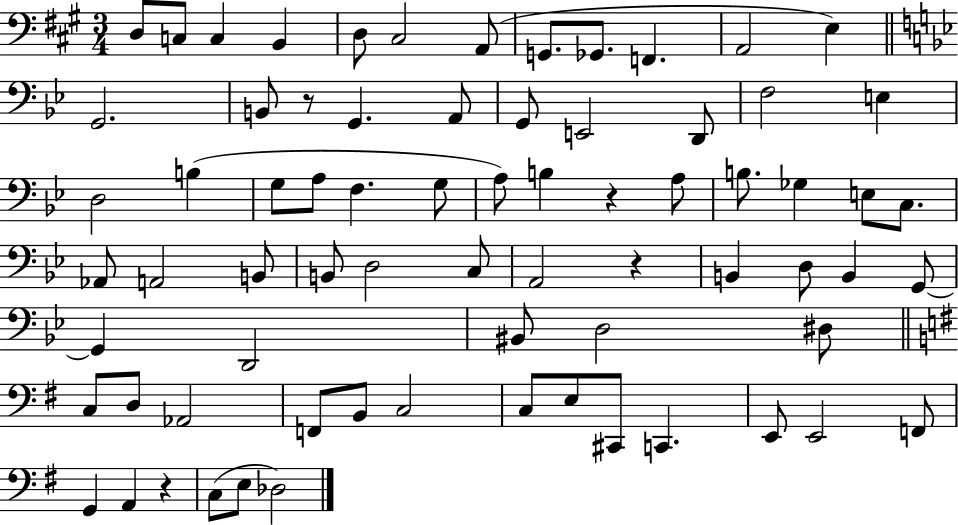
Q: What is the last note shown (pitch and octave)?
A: Db3